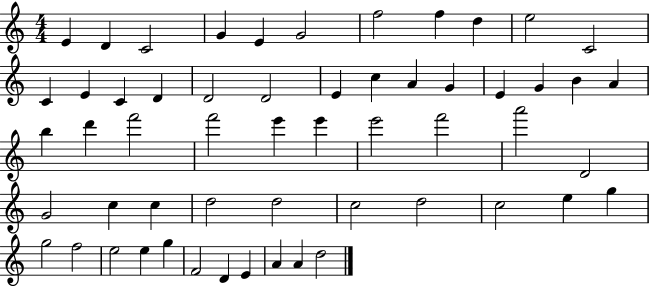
X:1
T:
M:4/4
L:1/8
K:C
E2 D2 C4 | G2 E2 G4 | f4 f2 d2 | e4 C4 |
C2 E2 C2 D2 | D4 D4 | E2 c2 A2 G2 | E2 G2 B2 A2 |
b2 d'2 f'4 | f'4 e'2 e'2 | e'4 f'4 | a'4 D4 |
G4 c2 c2 | d4 d4 | c4 d4 | c4 e2 g2 |
g4 f4 | e4 e2 g2 | F4 D2 E2 | A2 A2 d4 |]